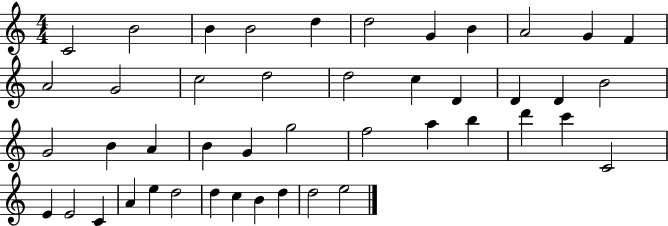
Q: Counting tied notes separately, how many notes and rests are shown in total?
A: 45